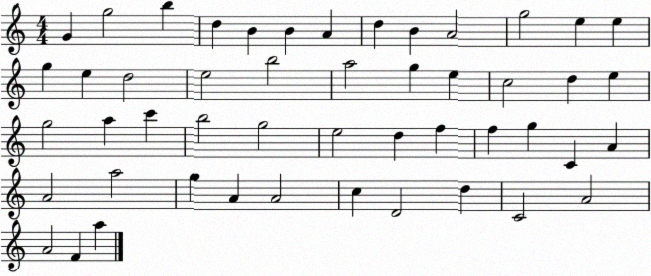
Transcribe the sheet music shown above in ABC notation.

X:1
T:
M:4/4
L:1/8
K:C
G2 g4 b2 | d2 B2 B2 A2 | d2 B2 A4 | g4 e2 e2 |
g2 e2 d4 | e4 b4 | a4 g2 e2 | c4 d2 e2 |
g4 a2 c'2 | b4 g4 | e4 d2 f2 | f2 g2 C2 A2 |
A4 a4 | g2 A2 A4 | c2 D4 d2 | C4 A4 |
A4 F2 a2 |]